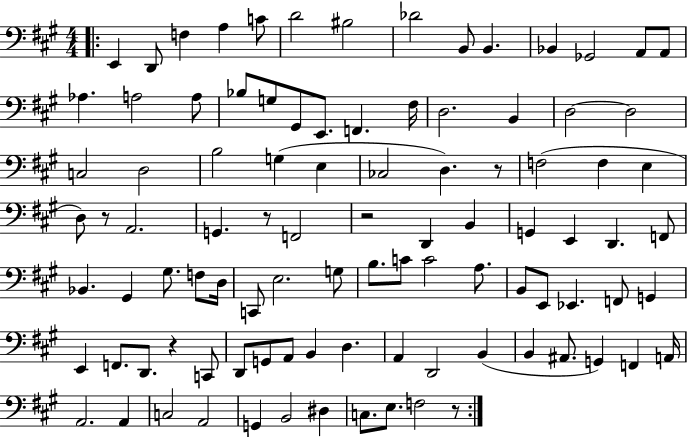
X:1
T:
M:4/4
L:1/8
K:A clef=bass
|: E,,2 D,, =F,2 A,2 =C | D4 ^B,4 | _D4 B,, B,,3 | _B,,2 _G,,4 A,, A,, |
_A,3 =A,4 =A, | _B, =G, ^G,, E,,3/2 =F,,3 ^F,/2 | D,6 B,,2 | D,4- D,4 |
=C,4 D,4 | B,4 (=G,2 E,2 | _C,4 D,3) z | (=F,4 =F,2 E,2 |
D,) z A,,6 | =G,,3 z =F,,4 | z4 D,,2 B,,2 | =G,,2 E,,2 D,,3 =F,, |
_B,,3 G,,2 G,3/2 =F, D,/2 | =C,, E,6 =G, | B,3/2 =C =C4 A,3/2 | B,, E,, _E,,3 =F,, =G,,2 |
E,,2 =F,,3/2 D,,3/2 z2 =C,, | D,, =G,, A,, B,,2 D,3 | A,,2 D,,4 (B,,2 | B,,2 ^A,,3/2 =G,,2) =F,,2 =A,,/2 |
A,,6 A,,2 | =C,4 A,,4 | =G,,2 B,,4 ^D,2 | =C,3/2 E,3/2 =F,4 z :|